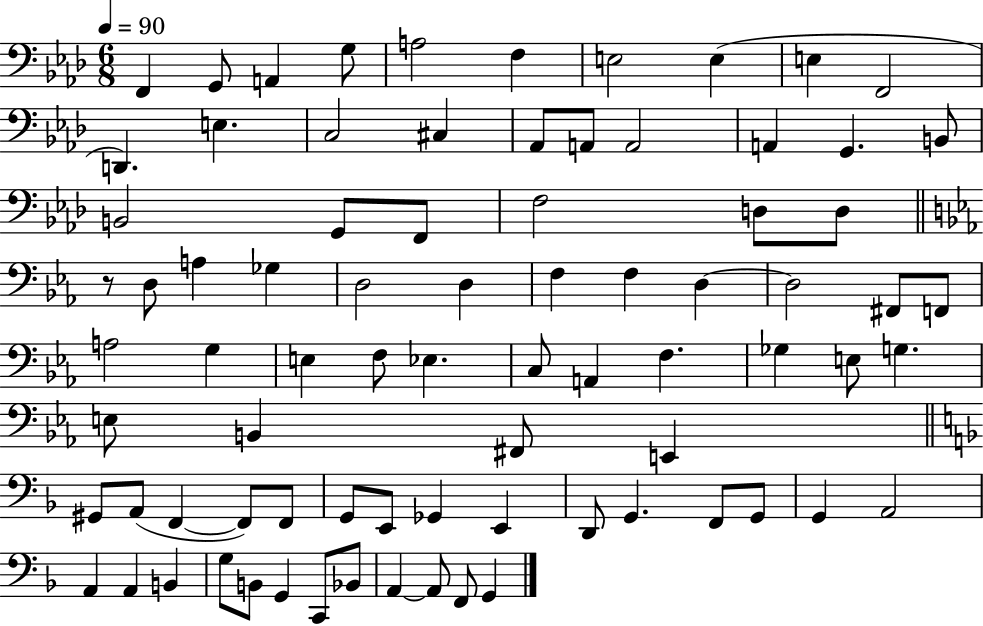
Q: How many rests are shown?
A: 1